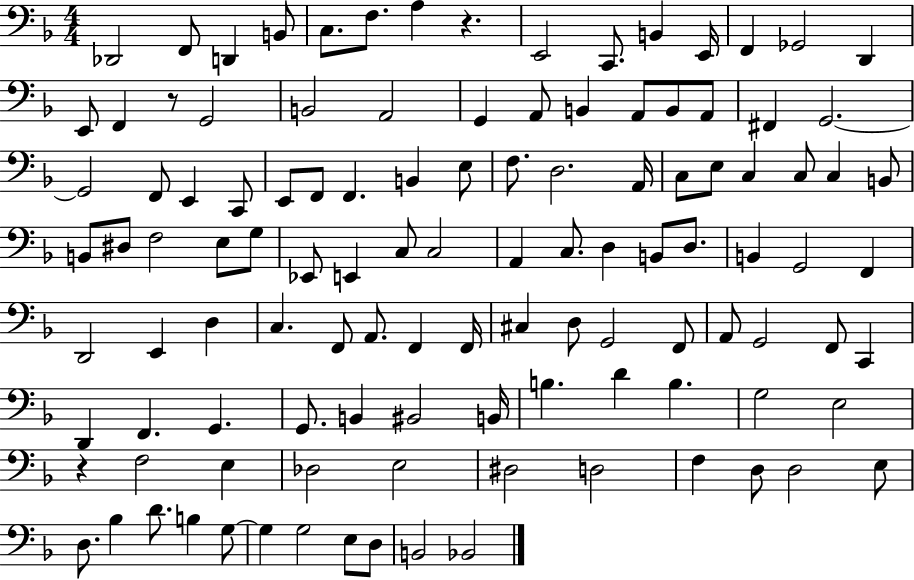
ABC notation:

X:1
T:
M:4/4
L:1/8
K:F clef=bass
_D,,4 F,, =D,,2 =B,, | C,3/2 F,3/2 A,2 z3 | E,,4 C,,3/2 =B,,2 E,,/2 | F,,2 _G,,4 D,,2 |
E,, F,,2 z G,,4 | =B,,4 A,,4 | G,,2 A,, =B,,2 A,, =B,, A,, | ^F,,2 G,,6- |
G,,4 F,, E,,2 C,, | E,, F,, F,,3 =B,,2 E, | F,3/2 D,6 A,,/2 | C, E, C,2 C, C,2 =B,, |
=B,, ^D, F,4 E, G, | _E,, =E,,2 C, C,4 | A,,2 C,3/2 D,2 =B,, D,3/2 | =B,,2 G,,4 F,,2 |
D,,4 E,,2 D,2 | C,3 F,, A,,3/2 F,,2 F,,/2 | ^C,2 D, G,,4 F,, | A,, G,,4 F,, C,,2 |
D,,2 F,,3 G,,3 | G,,3/2 =B,,2 ^B,,4 =B,,/2 | =B,3 D2 =B,3 | G,4 E,4 |
z2 F,4 E,2 | _D,4 E,4 | ^D,4 =D,4 | F,2 D, D,4 E, |
D,3/2 B,2 D3/2 =B,2 G,- | G,2 G,4 E, D, | =B,,4 _B,,4 |]